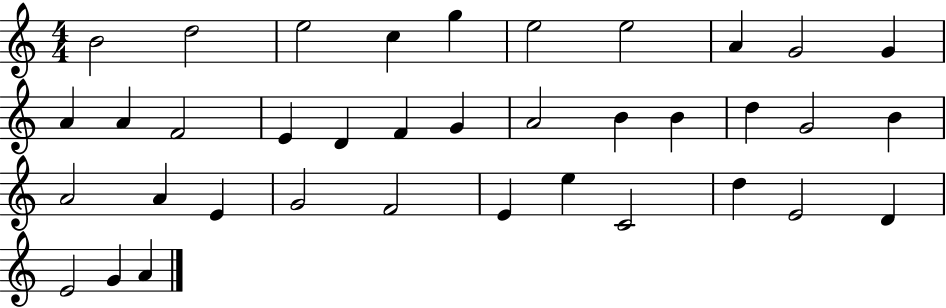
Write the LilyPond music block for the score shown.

{
  \clef treble
  \numericTimeSignature
  \time 4/4
  \key c \major
  b'2 d''2 | e''2 c''4 g''4 | e''2 e''2 | a'4 g'2 g'4 | \break a'4 a'4 f'2 | e'4 d'4 f'4 g'4 | a'2 b'4 b'4 | d''4 g'2 b'4 | \break a'2 a'4 e'4 | g'2 f'2 | e'4 e''4 c'2 | d''4 e'2 d'4 | \break e'2 g'4 a'4 | \bar "|."
}